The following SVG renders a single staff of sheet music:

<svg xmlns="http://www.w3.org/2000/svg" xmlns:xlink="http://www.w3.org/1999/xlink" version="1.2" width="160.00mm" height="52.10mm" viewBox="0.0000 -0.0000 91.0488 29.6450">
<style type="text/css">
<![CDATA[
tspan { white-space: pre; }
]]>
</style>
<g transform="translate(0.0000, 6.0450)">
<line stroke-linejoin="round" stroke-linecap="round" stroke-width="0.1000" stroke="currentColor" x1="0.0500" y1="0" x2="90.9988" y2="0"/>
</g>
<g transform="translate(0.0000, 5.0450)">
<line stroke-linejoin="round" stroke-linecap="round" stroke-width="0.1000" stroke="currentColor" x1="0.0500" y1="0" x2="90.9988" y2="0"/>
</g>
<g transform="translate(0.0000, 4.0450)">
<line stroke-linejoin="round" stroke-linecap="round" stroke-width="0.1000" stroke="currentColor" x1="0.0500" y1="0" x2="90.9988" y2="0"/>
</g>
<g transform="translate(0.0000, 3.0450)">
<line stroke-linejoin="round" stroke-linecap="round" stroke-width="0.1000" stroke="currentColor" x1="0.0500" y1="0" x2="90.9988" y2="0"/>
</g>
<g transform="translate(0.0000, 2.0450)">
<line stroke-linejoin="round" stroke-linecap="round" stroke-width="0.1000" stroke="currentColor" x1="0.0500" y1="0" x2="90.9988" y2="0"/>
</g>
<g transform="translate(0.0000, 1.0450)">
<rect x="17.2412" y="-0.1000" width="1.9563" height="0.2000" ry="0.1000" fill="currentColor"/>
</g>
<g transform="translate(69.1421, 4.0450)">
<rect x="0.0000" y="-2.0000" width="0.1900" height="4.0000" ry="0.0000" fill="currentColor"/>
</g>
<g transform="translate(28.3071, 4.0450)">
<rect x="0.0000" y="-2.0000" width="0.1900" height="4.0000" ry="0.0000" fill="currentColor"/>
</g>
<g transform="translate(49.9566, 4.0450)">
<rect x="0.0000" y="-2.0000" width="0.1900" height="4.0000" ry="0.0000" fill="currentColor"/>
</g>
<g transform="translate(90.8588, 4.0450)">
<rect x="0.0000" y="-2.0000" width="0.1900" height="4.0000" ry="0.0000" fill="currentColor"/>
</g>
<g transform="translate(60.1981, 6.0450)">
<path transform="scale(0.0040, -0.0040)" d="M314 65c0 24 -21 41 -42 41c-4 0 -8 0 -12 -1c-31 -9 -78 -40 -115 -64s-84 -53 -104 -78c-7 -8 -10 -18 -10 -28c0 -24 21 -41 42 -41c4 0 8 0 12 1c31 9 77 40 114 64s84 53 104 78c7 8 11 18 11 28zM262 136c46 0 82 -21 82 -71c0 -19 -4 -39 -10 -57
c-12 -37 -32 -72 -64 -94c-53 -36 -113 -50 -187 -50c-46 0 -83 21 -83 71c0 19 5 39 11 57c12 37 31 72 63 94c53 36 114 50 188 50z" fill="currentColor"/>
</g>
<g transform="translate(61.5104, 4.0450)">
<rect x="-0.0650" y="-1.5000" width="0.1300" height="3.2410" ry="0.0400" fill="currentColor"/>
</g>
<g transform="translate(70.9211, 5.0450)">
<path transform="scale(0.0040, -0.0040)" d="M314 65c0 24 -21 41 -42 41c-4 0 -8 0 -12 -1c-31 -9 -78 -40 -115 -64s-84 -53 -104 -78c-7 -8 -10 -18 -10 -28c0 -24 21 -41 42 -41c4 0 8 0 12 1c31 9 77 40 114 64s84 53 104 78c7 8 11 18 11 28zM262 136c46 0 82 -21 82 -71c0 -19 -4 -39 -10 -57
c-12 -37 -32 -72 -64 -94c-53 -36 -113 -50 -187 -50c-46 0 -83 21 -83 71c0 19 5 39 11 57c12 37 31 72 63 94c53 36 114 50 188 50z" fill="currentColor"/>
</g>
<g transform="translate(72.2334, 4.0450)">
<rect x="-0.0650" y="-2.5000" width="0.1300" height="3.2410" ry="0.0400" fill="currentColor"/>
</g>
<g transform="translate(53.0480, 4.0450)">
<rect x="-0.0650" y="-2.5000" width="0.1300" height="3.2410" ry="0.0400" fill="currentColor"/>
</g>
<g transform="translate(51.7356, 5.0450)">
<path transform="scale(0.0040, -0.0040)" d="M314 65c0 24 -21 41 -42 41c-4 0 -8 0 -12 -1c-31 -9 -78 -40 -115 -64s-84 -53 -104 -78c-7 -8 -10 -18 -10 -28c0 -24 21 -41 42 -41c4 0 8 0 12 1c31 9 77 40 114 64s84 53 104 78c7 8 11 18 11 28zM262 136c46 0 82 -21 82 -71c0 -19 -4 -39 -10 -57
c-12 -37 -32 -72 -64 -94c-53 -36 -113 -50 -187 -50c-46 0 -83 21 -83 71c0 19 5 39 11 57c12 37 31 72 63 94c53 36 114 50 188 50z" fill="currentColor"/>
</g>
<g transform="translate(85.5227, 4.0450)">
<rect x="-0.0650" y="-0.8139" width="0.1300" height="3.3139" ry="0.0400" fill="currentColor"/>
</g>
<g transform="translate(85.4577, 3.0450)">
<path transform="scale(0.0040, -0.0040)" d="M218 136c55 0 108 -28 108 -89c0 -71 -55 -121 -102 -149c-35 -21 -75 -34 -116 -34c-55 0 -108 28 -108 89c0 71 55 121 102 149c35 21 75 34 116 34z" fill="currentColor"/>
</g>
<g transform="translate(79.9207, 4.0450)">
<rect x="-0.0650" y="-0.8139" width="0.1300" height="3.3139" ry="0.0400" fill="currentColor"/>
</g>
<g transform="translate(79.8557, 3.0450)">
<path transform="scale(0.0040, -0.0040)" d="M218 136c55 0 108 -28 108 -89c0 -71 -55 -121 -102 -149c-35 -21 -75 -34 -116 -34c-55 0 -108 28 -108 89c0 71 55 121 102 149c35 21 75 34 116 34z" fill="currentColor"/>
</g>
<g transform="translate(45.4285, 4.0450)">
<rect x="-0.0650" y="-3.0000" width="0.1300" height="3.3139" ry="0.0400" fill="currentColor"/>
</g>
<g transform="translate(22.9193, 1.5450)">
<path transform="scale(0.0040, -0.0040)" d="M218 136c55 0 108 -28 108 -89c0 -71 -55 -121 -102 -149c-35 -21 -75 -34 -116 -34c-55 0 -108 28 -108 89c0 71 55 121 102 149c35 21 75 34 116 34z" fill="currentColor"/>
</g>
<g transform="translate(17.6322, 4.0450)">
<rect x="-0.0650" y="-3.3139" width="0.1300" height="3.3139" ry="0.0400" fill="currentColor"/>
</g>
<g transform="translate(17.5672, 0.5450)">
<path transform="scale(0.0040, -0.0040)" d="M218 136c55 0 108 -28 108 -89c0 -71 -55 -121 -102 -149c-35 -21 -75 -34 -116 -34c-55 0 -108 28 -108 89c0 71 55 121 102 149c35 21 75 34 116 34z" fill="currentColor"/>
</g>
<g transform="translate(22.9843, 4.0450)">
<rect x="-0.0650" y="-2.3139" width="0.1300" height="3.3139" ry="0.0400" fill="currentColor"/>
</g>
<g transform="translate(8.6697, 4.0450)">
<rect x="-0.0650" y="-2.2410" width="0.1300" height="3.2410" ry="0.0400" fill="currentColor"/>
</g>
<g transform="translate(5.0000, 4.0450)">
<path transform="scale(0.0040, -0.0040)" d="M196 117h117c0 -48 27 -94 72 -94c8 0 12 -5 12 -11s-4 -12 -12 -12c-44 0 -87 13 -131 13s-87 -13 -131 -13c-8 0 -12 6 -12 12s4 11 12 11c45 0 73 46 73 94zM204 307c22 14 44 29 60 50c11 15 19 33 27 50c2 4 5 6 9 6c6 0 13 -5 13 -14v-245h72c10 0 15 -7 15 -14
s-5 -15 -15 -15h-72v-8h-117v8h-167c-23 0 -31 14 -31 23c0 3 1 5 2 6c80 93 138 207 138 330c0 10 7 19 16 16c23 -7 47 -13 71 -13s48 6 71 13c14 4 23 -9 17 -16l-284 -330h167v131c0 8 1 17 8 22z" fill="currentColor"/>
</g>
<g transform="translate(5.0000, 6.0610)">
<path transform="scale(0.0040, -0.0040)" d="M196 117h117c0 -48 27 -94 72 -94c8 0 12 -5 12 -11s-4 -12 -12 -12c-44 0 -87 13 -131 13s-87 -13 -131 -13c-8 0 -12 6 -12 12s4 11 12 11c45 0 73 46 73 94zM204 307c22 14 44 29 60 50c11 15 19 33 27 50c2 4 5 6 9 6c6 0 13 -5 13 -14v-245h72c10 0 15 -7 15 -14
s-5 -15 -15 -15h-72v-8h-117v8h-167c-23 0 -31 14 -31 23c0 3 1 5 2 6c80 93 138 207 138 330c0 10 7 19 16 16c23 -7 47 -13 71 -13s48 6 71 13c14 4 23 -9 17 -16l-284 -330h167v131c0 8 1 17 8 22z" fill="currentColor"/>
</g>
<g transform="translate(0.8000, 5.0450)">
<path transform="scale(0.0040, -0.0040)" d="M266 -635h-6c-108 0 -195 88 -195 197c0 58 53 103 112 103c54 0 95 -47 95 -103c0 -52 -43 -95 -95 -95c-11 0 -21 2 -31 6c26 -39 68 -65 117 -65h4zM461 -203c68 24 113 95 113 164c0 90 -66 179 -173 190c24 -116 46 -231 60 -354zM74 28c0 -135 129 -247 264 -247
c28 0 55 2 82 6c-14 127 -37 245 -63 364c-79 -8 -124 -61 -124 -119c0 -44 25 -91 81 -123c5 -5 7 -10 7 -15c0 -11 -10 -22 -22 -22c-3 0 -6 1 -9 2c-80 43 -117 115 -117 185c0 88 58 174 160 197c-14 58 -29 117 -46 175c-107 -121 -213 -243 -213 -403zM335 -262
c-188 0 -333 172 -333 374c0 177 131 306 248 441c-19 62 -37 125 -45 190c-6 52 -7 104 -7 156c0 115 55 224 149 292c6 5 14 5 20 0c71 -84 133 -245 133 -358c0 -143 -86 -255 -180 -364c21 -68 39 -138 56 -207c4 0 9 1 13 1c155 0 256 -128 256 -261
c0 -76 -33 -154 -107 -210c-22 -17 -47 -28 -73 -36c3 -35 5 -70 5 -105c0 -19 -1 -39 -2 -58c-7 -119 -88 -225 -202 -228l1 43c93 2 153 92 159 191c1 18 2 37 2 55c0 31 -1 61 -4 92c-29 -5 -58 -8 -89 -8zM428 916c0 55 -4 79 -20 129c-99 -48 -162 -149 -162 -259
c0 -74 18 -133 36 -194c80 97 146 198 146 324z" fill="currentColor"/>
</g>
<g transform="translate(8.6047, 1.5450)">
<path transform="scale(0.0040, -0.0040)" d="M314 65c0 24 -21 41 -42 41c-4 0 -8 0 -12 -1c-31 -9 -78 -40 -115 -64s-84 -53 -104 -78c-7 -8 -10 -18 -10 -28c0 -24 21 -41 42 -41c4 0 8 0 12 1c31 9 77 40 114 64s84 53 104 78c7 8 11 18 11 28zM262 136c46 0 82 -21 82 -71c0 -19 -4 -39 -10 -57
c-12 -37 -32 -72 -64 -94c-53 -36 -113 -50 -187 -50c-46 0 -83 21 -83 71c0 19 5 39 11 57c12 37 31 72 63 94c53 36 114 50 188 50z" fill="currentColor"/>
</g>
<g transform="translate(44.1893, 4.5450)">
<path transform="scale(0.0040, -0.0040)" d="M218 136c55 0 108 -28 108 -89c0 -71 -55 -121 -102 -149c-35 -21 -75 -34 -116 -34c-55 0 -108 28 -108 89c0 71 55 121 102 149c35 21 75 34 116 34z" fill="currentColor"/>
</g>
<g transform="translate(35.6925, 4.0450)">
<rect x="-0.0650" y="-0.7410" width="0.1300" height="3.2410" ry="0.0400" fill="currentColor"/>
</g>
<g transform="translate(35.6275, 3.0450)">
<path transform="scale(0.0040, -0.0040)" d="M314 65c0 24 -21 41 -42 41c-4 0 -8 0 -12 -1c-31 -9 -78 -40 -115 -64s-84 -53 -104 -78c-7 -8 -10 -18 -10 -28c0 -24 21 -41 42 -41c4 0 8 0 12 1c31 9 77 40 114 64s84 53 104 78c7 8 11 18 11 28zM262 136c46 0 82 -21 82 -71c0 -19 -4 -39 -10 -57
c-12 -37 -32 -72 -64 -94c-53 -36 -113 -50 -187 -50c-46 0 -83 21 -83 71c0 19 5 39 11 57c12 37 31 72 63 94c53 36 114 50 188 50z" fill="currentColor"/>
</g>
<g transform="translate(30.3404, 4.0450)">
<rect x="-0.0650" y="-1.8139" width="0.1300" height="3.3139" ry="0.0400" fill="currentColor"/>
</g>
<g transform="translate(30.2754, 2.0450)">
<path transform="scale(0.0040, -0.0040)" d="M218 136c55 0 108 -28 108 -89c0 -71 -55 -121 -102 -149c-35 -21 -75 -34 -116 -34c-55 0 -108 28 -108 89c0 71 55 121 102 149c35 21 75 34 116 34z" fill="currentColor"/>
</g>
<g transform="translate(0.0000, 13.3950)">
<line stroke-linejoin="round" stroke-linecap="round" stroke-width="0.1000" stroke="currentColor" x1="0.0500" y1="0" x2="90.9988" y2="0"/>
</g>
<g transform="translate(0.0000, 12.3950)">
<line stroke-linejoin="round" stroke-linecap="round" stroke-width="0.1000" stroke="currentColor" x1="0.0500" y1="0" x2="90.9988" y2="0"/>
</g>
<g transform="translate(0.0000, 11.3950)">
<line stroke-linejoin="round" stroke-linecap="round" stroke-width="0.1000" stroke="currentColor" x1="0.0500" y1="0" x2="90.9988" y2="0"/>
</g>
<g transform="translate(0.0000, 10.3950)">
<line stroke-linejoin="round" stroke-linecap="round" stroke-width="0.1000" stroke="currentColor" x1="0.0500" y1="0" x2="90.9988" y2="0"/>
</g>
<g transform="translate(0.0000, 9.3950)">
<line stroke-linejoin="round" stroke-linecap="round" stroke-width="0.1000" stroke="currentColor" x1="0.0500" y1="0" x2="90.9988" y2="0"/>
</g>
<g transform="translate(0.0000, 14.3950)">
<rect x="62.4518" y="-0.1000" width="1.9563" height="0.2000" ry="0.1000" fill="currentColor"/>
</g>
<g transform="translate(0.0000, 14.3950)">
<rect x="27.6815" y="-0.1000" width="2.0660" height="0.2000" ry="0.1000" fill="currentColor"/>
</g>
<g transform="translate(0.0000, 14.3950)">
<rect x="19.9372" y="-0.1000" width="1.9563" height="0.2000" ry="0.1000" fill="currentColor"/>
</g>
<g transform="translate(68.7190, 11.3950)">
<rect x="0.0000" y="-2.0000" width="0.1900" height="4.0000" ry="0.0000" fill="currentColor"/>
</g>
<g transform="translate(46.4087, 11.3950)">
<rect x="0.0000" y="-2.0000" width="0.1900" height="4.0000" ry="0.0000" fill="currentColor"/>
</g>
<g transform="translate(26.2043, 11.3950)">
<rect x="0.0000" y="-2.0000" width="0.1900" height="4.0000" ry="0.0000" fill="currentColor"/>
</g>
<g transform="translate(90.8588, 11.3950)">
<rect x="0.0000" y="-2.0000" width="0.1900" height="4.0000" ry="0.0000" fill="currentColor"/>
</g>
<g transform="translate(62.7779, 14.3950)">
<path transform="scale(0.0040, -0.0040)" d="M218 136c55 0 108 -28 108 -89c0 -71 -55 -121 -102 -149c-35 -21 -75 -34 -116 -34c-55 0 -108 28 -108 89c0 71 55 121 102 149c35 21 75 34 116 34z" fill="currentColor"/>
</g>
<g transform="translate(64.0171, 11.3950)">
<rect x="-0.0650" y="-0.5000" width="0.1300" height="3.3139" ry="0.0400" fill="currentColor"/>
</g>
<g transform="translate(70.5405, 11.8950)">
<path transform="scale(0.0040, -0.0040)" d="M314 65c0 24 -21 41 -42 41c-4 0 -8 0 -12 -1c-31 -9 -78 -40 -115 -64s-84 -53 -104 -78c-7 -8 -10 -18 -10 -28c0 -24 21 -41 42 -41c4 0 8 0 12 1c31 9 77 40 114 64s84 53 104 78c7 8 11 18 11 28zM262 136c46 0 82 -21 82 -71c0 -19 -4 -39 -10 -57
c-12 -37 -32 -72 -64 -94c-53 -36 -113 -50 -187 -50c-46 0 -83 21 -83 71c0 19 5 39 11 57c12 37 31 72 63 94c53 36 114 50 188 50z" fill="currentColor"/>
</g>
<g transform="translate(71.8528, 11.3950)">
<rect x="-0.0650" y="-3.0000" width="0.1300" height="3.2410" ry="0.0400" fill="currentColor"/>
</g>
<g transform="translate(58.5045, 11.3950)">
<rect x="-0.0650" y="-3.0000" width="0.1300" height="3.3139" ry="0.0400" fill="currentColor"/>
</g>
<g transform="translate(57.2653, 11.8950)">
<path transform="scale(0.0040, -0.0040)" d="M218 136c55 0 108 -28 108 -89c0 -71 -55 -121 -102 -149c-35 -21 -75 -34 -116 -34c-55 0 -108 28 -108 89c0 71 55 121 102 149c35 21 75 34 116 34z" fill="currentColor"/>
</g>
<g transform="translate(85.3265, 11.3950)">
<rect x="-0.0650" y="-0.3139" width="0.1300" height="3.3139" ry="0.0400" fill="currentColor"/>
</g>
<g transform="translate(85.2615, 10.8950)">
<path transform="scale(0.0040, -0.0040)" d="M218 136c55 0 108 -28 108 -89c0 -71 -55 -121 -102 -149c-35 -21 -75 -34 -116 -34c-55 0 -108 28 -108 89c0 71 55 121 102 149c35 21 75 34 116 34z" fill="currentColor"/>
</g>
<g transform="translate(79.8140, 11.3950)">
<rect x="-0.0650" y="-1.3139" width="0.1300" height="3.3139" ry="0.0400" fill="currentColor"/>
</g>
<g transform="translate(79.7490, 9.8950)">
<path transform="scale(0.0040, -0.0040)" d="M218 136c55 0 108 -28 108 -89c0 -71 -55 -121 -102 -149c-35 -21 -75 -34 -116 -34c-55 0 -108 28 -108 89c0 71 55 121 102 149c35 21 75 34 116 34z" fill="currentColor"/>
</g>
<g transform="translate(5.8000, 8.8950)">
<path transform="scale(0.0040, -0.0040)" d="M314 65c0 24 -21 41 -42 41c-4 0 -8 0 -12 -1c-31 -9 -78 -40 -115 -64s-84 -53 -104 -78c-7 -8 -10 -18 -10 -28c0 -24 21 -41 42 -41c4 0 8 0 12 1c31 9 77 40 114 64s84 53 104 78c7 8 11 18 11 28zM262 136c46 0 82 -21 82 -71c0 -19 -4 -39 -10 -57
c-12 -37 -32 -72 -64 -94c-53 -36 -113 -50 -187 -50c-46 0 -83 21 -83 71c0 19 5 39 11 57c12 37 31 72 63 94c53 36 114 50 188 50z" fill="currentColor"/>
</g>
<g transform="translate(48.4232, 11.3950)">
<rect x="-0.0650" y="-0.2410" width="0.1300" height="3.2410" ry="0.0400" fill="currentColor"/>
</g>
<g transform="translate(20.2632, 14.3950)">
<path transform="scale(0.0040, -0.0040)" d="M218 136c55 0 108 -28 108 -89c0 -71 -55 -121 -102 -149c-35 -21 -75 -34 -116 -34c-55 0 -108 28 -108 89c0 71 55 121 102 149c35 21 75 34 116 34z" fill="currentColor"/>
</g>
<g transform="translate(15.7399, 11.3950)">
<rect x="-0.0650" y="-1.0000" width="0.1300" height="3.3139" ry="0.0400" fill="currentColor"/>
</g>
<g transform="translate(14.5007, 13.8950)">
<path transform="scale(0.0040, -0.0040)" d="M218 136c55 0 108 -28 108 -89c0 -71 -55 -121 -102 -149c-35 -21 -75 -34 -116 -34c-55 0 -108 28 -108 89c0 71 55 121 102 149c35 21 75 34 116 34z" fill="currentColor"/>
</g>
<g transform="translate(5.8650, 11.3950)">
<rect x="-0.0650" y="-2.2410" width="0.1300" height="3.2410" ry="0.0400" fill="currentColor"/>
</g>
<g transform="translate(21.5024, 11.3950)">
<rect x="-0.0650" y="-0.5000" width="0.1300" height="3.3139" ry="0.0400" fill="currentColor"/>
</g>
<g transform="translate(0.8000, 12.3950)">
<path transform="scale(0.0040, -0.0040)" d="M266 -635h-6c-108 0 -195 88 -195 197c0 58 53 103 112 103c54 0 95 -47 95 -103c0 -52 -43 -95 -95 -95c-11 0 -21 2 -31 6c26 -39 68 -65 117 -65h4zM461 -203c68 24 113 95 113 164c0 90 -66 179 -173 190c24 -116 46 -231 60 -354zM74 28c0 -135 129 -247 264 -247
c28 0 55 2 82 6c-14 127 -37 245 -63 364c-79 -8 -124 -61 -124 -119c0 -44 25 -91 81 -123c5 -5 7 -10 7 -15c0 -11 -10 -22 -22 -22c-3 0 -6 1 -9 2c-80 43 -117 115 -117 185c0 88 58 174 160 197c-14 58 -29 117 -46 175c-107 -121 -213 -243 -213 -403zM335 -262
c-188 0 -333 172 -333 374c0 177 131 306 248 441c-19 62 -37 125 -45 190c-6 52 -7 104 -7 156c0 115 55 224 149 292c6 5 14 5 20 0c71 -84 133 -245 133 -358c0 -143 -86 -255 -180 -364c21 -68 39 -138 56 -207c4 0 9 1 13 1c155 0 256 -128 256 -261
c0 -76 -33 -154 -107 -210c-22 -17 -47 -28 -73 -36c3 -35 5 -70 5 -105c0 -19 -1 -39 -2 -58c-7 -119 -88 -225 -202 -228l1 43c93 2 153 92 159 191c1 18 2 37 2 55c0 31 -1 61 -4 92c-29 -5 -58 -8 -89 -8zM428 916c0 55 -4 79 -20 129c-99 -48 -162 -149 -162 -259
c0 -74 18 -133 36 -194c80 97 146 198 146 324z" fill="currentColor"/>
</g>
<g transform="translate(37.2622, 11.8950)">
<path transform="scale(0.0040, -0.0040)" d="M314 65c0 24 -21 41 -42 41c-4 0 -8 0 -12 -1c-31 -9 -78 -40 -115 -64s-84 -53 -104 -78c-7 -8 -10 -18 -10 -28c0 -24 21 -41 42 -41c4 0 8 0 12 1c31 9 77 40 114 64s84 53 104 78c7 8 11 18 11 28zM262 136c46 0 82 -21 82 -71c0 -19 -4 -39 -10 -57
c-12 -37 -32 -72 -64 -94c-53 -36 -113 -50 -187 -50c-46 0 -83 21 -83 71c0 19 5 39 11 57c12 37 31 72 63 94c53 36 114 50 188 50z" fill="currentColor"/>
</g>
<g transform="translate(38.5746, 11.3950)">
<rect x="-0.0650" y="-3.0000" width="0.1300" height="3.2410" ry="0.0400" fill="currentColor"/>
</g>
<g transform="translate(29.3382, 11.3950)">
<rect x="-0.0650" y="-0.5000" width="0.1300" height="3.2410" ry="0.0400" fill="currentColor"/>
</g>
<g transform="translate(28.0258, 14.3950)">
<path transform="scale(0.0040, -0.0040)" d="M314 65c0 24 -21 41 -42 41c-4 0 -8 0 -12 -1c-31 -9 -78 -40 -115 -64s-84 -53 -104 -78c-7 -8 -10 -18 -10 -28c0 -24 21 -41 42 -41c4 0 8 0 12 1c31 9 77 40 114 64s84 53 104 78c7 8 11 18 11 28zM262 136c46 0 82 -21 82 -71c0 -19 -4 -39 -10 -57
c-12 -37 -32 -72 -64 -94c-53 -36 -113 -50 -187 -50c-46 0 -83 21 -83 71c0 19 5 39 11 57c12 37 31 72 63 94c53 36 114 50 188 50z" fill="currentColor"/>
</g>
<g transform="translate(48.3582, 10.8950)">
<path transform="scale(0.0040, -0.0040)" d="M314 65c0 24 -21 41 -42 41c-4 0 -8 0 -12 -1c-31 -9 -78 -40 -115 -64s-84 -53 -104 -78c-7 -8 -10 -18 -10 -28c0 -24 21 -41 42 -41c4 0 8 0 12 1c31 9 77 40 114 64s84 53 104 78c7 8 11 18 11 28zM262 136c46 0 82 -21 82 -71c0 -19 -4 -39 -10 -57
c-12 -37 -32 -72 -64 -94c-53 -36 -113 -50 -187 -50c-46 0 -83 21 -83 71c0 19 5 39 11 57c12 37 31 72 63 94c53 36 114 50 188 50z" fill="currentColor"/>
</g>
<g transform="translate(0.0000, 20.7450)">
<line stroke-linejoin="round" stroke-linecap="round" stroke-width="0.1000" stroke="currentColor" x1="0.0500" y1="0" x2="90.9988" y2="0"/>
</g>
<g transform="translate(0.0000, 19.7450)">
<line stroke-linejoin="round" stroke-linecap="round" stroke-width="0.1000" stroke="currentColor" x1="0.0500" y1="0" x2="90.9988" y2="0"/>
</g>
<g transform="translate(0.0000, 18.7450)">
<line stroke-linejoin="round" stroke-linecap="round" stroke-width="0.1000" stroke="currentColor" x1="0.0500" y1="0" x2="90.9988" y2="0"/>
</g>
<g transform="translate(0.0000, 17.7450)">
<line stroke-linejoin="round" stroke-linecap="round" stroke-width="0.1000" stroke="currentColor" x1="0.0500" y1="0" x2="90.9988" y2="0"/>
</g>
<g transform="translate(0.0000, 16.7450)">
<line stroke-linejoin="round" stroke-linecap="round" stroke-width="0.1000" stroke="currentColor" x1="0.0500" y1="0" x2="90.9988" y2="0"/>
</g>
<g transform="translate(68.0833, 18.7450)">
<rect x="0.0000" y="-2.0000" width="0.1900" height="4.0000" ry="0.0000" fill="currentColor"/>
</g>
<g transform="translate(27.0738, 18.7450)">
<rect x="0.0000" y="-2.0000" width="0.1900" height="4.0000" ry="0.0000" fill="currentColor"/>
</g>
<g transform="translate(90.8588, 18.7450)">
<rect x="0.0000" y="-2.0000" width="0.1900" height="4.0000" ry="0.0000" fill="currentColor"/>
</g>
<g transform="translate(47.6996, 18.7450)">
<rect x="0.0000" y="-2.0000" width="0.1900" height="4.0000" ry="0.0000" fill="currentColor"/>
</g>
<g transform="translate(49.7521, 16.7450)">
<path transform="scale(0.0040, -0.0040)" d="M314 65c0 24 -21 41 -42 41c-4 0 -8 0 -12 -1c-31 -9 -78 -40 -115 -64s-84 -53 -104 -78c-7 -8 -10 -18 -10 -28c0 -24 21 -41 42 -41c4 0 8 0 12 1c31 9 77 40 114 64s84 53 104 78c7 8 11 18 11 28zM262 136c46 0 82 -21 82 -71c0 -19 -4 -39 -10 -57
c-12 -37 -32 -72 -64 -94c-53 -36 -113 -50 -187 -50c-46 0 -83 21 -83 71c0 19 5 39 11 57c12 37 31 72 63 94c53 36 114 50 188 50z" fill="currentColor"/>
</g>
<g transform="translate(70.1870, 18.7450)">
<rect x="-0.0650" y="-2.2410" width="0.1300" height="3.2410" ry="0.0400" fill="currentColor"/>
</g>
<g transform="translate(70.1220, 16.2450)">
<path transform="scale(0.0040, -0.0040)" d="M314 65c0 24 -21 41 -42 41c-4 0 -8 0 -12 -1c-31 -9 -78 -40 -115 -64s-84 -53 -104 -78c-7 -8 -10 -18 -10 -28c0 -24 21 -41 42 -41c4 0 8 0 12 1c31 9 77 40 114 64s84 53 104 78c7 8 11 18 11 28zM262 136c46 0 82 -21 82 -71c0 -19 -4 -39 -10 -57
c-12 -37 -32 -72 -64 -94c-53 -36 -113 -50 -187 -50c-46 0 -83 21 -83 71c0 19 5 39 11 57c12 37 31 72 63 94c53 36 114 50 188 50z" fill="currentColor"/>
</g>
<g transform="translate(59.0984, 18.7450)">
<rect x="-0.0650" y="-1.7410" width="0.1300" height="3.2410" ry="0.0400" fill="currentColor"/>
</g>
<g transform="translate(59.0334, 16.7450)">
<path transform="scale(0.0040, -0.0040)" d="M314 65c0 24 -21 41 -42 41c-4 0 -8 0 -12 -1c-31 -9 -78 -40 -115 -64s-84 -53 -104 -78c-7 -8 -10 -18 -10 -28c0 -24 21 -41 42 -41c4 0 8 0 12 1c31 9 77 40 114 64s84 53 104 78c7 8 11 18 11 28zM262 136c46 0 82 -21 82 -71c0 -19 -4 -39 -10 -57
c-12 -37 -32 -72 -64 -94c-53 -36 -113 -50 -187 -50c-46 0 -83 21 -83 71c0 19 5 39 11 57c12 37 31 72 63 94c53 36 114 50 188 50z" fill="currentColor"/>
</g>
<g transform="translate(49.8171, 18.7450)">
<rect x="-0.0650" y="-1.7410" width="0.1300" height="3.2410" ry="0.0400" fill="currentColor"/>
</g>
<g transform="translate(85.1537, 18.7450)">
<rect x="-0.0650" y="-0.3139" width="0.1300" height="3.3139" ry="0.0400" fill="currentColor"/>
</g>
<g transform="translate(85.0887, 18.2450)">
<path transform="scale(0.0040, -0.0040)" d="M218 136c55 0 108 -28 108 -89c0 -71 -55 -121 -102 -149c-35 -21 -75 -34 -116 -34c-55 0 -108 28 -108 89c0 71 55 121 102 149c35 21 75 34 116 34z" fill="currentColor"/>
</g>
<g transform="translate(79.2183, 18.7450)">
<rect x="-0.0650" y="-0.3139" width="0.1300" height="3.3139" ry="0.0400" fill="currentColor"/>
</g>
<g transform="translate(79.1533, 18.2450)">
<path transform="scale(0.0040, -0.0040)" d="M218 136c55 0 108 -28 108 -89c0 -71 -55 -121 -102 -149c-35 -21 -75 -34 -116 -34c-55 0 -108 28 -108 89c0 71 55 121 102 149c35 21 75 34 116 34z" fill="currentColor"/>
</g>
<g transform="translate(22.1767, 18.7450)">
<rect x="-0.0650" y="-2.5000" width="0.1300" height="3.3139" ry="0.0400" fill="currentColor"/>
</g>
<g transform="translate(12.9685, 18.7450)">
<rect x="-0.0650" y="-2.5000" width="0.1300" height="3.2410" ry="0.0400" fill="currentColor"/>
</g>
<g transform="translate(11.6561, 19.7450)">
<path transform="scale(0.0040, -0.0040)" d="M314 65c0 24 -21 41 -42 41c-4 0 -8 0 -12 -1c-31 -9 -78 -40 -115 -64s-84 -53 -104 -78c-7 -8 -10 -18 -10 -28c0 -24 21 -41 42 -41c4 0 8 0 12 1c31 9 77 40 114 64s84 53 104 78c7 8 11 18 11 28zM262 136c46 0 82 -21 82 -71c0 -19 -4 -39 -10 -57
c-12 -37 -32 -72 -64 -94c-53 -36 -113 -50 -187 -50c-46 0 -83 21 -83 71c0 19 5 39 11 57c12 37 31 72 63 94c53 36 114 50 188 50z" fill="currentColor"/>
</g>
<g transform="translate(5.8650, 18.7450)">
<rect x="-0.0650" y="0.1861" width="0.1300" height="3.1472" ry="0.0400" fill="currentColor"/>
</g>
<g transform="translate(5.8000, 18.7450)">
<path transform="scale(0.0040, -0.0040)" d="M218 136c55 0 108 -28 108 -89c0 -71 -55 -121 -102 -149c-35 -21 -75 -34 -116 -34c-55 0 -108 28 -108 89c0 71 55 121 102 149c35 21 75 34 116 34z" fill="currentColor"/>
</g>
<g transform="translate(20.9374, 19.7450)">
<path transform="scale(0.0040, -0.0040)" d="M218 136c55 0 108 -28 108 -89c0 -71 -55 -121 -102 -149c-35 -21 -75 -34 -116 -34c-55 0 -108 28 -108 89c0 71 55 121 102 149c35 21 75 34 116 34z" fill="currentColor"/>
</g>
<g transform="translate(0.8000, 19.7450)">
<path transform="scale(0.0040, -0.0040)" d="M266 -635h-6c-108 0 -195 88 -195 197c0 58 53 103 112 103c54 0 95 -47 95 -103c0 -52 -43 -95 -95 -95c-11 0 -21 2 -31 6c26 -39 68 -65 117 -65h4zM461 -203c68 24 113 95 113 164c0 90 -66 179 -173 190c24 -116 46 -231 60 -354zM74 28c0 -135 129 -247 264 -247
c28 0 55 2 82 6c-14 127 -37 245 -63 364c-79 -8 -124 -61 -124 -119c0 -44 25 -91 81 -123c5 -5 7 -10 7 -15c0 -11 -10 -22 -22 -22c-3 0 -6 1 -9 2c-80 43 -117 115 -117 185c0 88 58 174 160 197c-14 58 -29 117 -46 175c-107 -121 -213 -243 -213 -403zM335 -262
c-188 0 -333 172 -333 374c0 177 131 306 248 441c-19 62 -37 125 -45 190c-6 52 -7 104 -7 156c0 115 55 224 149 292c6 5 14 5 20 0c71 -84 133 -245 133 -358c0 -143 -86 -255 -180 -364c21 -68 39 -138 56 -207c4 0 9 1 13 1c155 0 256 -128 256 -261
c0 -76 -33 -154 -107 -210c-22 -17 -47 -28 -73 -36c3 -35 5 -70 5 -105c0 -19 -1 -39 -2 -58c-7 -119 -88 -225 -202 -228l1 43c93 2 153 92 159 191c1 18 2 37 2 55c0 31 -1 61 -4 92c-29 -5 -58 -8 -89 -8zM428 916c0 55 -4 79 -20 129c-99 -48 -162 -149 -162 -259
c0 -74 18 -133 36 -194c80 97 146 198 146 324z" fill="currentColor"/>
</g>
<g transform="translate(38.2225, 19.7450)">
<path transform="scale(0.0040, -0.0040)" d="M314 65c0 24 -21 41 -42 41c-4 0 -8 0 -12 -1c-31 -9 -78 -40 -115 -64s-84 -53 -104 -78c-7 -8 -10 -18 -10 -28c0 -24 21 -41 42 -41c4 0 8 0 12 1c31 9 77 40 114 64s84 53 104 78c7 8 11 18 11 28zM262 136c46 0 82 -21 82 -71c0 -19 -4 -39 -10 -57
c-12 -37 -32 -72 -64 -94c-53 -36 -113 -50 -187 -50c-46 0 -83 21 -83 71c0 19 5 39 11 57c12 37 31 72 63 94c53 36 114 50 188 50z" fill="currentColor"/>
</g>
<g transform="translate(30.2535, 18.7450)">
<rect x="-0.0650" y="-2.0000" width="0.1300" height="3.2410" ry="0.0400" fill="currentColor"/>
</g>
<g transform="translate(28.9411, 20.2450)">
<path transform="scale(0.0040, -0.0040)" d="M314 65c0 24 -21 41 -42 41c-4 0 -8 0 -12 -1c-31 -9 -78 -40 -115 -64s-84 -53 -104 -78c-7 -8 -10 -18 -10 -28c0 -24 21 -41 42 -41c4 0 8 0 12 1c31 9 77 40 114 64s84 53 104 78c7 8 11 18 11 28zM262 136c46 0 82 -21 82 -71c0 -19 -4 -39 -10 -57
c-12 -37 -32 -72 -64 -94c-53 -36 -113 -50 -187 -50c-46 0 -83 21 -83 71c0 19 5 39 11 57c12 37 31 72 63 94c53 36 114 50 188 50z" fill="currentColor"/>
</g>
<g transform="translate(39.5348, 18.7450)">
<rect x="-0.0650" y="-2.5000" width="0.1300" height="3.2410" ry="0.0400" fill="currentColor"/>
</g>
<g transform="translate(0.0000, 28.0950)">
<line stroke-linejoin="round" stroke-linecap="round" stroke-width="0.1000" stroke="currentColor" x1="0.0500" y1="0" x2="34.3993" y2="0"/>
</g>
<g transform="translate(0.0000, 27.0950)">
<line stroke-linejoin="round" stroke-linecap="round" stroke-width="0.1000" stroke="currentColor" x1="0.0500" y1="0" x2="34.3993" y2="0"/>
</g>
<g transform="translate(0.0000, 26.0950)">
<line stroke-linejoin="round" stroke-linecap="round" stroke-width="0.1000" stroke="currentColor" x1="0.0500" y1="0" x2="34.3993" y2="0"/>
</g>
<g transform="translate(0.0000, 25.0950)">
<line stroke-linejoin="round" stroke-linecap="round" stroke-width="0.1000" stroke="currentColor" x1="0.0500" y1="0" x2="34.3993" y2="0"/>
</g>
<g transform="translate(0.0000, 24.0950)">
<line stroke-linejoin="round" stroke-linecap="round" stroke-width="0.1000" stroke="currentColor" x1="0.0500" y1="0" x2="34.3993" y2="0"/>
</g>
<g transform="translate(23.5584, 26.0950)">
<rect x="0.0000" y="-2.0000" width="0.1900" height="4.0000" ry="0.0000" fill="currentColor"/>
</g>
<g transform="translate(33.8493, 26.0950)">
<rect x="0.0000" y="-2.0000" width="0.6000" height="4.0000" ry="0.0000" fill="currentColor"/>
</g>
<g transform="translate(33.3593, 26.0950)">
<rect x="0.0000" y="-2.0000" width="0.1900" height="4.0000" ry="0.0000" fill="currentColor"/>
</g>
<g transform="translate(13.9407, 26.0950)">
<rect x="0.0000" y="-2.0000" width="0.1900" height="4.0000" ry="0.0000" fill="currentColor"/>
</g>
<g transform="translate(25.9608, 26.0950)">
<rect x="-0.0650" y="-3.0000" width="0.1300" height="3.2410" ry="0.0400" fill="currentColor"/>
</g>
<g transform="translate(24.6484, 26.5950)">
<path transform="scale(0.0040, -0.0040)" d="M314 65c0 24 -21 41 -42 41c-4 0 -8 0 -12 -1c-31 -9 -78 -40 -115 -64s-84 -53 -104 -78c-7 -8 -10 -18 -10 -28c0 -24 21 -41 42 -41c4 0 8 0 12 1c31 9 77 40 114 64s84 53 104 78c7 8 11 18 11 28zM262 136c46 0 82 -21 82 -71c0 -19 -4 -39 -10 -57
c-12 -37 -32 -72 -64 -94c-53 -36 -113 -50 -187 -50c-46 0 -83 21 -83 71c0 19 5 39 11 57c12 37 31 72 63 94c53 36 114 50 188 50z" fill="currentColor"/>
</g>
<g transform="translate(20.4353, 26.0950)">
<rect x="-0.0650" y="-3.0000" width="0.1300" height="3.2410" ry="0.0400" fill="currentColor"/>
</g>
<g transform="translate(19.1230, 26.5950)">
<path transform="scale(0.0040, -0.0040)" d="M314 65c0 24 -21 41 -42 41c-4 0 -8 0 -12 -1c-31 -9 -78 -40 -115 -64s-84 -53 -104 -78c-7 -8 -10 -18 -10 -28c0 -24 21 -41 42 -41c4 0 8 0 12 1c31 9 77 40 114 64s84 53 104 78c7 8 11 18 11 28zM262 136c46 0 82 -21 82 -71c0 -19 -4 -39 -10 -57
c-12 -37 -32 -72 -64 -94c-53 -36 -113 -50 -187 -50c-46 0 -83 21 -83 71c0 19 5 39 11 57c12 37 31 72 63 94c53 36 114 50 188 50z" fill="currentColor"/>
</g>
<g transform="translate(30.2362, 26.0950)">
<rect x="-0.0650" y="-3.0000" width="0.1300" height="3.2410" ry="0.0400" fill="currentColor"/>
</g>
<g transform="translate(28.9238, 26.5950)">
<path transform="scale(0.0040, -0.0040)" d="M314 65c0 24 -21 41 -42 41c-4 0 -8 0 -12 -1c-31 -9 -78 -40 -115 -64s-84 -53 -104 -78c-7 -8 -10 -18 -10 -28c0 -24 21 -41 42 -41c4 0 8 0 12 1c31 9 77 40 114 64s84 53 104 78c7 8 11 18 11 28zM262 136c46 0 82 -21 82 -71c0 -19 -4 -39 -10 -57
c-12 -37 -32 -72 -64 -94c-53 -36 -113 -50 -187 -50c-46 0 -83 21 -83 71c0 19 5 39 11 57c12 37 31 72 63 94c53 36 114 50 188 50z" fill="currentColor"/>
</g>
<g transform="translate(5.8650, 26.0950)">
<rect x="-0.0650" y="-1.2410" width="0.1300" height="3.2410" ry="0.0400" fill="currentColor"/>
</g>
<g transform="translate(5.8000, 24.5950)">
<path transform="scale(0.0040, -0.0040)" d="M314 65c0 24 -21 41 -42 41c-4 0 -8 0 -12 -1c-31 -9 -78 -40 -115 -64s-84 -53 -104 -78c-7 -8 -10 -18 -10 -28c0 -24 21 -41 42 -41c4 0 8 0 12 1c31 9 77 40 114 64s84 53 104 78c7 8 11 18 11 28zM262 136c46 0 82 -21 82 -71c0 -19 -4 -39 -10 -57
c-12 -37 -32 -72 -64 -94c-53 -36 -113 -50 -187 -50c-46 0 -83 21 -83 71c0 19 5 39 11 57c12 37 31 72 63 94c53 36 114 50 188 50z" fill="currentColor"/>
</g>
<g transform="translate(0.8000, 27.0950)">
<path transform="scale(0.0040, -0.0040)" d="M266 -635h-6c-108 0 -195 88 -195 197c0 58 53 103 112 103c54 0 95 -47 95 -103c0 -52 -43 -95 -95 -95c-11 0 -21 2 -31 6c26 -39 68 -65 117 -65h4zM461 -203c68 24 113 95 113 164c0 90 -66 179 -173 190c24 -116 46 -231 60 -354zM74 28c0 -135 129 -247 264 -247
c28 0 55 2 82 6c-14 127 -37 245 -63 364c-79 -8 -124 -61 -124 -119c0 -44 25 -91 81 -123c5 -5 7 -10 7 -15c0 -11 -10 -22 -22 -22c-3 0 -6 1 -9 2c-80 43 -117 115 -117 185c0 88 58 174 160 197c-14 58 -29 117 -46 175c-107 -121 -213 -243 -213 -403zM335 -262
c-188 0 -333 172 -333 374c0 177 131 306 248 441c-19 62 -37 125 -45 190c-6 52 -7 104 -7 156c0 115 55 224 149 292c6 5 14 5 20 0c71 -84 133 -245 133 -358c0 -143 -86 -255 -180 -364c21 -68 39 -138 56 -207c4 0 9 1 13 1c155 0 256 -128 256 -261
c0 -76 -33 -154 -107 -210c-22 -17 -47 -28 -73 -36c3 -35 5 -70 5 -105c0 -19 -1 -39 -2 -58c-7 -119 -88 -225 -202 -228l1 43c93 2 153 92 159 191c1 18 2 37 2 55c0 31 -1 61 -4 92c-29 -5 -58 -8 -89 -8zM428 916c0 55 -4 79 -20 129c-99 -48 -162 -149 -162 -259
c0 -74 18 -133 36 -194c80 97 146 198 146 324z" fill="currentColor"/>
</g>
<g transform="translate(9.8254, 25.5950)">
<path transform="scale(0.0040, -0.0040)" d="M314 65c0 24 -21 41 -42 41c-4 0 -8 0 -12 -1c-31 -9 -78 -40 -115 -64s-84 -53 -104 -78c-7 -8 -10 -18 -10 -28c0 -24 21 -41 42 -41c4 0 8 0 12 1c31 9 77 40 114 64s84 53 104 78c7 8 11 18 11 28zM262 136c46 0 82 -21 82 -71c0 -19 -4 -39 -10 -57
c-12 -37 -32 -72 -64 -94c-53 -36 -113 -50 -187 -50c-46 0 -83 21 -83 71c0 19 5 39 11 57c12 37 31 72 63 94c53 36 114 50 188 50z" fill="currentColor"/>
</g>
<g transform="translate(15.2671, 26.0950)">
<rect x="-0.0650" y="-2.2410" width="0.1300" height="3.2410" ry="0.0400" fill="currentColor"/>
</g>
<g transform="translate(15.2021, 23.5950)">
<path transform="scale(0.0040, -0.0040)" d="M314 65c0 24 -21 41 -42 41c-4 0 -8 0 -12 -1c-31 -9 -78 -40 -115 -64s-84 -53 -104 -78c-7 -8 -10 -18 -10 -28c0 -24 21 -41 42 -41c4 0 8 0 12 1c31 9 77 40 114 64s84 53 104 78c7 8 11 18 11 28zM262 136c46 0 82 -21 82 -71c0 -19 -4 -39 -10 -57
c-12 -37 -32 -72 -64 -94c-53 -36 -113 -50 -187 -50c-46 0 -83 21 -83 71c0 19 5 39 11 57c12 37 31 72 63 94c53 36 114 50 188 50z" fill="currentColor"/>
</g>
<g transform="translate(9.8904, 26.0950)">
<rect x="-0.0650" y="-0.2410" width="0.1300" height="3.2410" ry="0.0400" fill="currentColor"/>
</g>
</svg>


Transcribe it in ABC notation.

X:1
T:
M:4/4
L:1/8
K:C
g4 b2 g2 | f2 d4 A2 | G4 E4 | G4 d2 d2 |
g4 D2 C2 | C4 A4 | c4 A2 C2 | A4 e2 c2 |
B2 G4 G2 | F4 G4 | f4 f4 | g4 c2 c2 |
e4 c4 | g4 A4 | A4 A4 |]